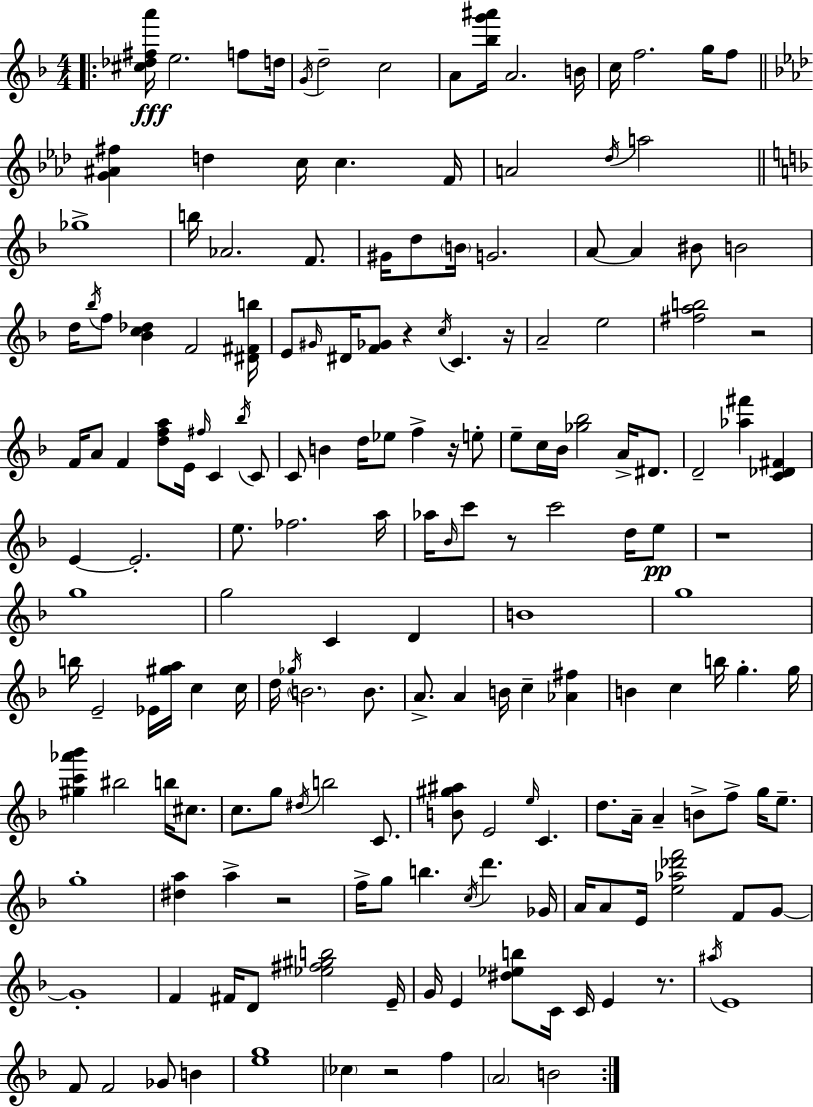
{
  \clef treble
  \numericTimeSignature
  \time 4/4
  \key f \major
  \repeat volta 2 { \bar ".|:" <cis'' des'' fis'' a'''>16\fff e''2. f''8 d''16 | \acciaccatura { g'16 } d''2-- c''2 | a'8 <bes'' g''' ais'''>16 a'2. b'16 | c''16 f''2. g''16 f''8 | \break \bar "||" \break \key f \minor <g' ais' fis''>4 d''4 c''16 c''4. f'16 | a'2 \acciaccatura { des''16 } a''2 | \bar "||" \break \key d \minor ges''1-> | b''16 aes'2. f'8. | gis'16 d''8 \parenthesize b'16 g'2. | a'8~ a'4 bis'8 b'2 | \break d''16 \acciaccatura { bes''16 } f''8 <bes' c'' des''>4 f'2 <dis' fis' b''>16 | e'8 \grace { gis'16 } dis'16 <f' ges'>8 r4 \acciaccatura { c''16 } c'4. r16 | a'2-- e''2 | <fis'' a'' b''>2 r2 | \break f'16 a'8 f'4 <d'' f'' a''>8 e'16 \grace { fis''16 } c'4 \acciaccatura { bes''16 } c'8 | c'8 b'4 d''16 ees''8 f''4-> r16 e''8-. | e''8-- c''16 bes'16 <ges'' bes''>2 a'16-> dis'8. | d'2-- <aes'' fis'''>4 <c' des' fis'>4 | \break e'4~ e'2.-. | e''8. fes''2. a''16 | aes''16 \grace { bes'16 } c'''8 r8 c'''2 d''16 e''8\pp | r1 | \break g''1 | g''2 c'4 d'4 | b'1 | g''1 | \break b''16 e'2-- ees'16 <gis'' a''>16 c''4 c''16 | d''16 \acciaccatura { ges''16 } \parenthesize b'2. b'8. | a'8.-> a'4 b'16 c''4-- <aes' fis''>4 | b'4 c''4 b''16 g''4.-. g''16 | \break <gis'' c''' aes''' bes'''>4 bis''2 b''16 cis''8. | c''8. g''8 \acciaccatura { dis''16 } b''2 c'8. | <b' gis'' ais''>8 e'2 \grace { e''16 } c'4. | d''8. a'16-- a'4-- b'8-> f''8-> g''16 e''8.-- | \break g''1-. | <dis'' a''>4 a''4-> r2 | f''16-> g''8 b''4. \acciaccatura { c''16 } d'''4. ges'16 | a'16 a'8 e'16 <e'' aes'' des''' f'''>2 f'8 g'8~ | \break g'1-. | f'4 fis'16 d'8 <ees'' fis'' gis'' b''>2 e'16-- | g'16 e'4 <dis'' ees'' b''>8 c'16 c'16 e'4 r8. | \acciaccatura { ais''16 } e'1 | \break f'8 f'2 ges'8 b'4 | <e'' g''>1 | \parenthesize ces''4 r2 f''4 | \parenthesize a'2 b'2 | \break }
}